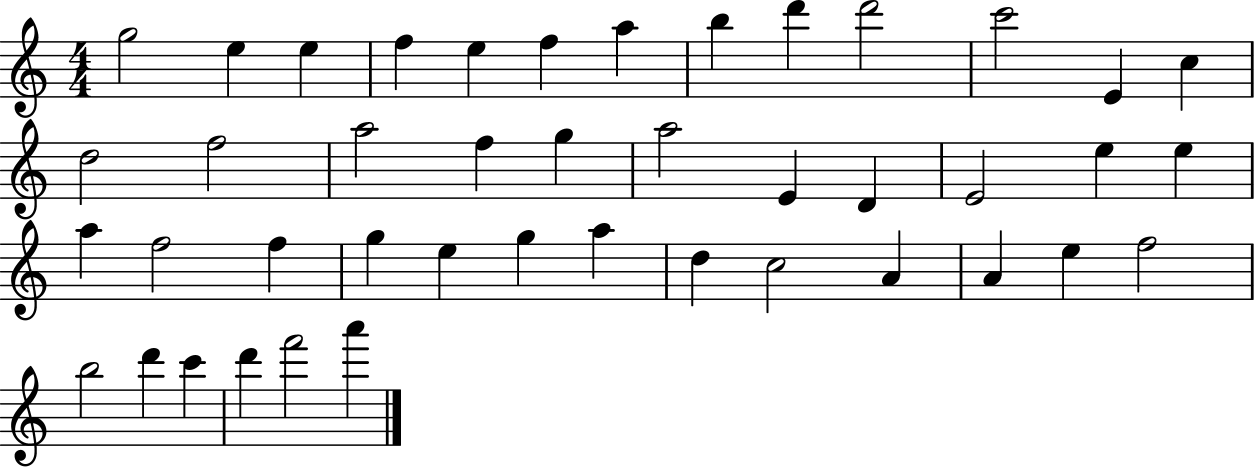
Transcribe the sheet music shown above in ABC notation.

X:1
T:
M:4/4
L:1/8
K:C
g4 e2 e2 | f2 e2 f2 a2 | b2 d'2 d'4 | c'4 E2 c2 |
d4 f4 | a4 f2 g2 | a4 E2 D2 | E4 e2 e2 |
a2 f4 f2 | g2 e2 g2 a2 | d2 c4 A2 | A2 e2 f4 |
b4 d'2 c'2 | d'2 f'4 a'2 |]